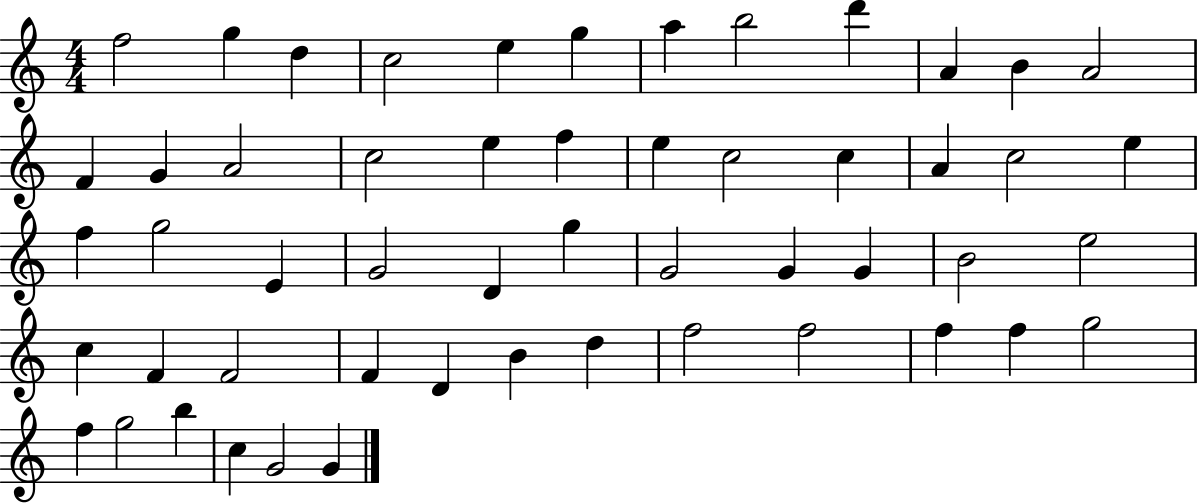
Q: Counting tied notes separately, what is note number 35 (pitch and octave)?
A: E5